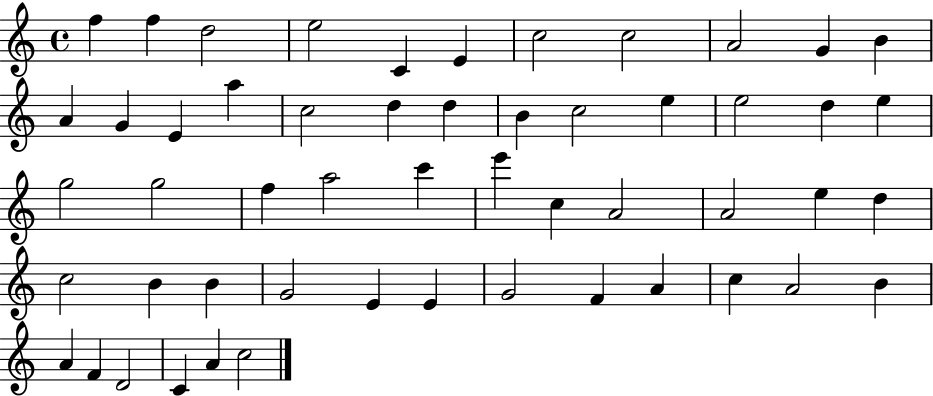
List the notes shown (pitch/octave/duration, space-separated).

F5/q F5/q D5/h E5/h C4/q E4/q C5/h C5/h A4/h G4/q B4/q A4/q G4/q E4/q A5/q C5/h D5/q D5/q B4/q C5/h E5/q E5/h D5/q E5/q G5/h G5/h F5/q A5/h C6/q E6/q C5/q A4/h A4/h E5/q D5/q C5/h B4/q B4/q G4/h E4/q E4/q G4/h F4/q A4/q C5/q A4/h B4/q A4/q F4/q D4/h C4/q A4/q C5/h